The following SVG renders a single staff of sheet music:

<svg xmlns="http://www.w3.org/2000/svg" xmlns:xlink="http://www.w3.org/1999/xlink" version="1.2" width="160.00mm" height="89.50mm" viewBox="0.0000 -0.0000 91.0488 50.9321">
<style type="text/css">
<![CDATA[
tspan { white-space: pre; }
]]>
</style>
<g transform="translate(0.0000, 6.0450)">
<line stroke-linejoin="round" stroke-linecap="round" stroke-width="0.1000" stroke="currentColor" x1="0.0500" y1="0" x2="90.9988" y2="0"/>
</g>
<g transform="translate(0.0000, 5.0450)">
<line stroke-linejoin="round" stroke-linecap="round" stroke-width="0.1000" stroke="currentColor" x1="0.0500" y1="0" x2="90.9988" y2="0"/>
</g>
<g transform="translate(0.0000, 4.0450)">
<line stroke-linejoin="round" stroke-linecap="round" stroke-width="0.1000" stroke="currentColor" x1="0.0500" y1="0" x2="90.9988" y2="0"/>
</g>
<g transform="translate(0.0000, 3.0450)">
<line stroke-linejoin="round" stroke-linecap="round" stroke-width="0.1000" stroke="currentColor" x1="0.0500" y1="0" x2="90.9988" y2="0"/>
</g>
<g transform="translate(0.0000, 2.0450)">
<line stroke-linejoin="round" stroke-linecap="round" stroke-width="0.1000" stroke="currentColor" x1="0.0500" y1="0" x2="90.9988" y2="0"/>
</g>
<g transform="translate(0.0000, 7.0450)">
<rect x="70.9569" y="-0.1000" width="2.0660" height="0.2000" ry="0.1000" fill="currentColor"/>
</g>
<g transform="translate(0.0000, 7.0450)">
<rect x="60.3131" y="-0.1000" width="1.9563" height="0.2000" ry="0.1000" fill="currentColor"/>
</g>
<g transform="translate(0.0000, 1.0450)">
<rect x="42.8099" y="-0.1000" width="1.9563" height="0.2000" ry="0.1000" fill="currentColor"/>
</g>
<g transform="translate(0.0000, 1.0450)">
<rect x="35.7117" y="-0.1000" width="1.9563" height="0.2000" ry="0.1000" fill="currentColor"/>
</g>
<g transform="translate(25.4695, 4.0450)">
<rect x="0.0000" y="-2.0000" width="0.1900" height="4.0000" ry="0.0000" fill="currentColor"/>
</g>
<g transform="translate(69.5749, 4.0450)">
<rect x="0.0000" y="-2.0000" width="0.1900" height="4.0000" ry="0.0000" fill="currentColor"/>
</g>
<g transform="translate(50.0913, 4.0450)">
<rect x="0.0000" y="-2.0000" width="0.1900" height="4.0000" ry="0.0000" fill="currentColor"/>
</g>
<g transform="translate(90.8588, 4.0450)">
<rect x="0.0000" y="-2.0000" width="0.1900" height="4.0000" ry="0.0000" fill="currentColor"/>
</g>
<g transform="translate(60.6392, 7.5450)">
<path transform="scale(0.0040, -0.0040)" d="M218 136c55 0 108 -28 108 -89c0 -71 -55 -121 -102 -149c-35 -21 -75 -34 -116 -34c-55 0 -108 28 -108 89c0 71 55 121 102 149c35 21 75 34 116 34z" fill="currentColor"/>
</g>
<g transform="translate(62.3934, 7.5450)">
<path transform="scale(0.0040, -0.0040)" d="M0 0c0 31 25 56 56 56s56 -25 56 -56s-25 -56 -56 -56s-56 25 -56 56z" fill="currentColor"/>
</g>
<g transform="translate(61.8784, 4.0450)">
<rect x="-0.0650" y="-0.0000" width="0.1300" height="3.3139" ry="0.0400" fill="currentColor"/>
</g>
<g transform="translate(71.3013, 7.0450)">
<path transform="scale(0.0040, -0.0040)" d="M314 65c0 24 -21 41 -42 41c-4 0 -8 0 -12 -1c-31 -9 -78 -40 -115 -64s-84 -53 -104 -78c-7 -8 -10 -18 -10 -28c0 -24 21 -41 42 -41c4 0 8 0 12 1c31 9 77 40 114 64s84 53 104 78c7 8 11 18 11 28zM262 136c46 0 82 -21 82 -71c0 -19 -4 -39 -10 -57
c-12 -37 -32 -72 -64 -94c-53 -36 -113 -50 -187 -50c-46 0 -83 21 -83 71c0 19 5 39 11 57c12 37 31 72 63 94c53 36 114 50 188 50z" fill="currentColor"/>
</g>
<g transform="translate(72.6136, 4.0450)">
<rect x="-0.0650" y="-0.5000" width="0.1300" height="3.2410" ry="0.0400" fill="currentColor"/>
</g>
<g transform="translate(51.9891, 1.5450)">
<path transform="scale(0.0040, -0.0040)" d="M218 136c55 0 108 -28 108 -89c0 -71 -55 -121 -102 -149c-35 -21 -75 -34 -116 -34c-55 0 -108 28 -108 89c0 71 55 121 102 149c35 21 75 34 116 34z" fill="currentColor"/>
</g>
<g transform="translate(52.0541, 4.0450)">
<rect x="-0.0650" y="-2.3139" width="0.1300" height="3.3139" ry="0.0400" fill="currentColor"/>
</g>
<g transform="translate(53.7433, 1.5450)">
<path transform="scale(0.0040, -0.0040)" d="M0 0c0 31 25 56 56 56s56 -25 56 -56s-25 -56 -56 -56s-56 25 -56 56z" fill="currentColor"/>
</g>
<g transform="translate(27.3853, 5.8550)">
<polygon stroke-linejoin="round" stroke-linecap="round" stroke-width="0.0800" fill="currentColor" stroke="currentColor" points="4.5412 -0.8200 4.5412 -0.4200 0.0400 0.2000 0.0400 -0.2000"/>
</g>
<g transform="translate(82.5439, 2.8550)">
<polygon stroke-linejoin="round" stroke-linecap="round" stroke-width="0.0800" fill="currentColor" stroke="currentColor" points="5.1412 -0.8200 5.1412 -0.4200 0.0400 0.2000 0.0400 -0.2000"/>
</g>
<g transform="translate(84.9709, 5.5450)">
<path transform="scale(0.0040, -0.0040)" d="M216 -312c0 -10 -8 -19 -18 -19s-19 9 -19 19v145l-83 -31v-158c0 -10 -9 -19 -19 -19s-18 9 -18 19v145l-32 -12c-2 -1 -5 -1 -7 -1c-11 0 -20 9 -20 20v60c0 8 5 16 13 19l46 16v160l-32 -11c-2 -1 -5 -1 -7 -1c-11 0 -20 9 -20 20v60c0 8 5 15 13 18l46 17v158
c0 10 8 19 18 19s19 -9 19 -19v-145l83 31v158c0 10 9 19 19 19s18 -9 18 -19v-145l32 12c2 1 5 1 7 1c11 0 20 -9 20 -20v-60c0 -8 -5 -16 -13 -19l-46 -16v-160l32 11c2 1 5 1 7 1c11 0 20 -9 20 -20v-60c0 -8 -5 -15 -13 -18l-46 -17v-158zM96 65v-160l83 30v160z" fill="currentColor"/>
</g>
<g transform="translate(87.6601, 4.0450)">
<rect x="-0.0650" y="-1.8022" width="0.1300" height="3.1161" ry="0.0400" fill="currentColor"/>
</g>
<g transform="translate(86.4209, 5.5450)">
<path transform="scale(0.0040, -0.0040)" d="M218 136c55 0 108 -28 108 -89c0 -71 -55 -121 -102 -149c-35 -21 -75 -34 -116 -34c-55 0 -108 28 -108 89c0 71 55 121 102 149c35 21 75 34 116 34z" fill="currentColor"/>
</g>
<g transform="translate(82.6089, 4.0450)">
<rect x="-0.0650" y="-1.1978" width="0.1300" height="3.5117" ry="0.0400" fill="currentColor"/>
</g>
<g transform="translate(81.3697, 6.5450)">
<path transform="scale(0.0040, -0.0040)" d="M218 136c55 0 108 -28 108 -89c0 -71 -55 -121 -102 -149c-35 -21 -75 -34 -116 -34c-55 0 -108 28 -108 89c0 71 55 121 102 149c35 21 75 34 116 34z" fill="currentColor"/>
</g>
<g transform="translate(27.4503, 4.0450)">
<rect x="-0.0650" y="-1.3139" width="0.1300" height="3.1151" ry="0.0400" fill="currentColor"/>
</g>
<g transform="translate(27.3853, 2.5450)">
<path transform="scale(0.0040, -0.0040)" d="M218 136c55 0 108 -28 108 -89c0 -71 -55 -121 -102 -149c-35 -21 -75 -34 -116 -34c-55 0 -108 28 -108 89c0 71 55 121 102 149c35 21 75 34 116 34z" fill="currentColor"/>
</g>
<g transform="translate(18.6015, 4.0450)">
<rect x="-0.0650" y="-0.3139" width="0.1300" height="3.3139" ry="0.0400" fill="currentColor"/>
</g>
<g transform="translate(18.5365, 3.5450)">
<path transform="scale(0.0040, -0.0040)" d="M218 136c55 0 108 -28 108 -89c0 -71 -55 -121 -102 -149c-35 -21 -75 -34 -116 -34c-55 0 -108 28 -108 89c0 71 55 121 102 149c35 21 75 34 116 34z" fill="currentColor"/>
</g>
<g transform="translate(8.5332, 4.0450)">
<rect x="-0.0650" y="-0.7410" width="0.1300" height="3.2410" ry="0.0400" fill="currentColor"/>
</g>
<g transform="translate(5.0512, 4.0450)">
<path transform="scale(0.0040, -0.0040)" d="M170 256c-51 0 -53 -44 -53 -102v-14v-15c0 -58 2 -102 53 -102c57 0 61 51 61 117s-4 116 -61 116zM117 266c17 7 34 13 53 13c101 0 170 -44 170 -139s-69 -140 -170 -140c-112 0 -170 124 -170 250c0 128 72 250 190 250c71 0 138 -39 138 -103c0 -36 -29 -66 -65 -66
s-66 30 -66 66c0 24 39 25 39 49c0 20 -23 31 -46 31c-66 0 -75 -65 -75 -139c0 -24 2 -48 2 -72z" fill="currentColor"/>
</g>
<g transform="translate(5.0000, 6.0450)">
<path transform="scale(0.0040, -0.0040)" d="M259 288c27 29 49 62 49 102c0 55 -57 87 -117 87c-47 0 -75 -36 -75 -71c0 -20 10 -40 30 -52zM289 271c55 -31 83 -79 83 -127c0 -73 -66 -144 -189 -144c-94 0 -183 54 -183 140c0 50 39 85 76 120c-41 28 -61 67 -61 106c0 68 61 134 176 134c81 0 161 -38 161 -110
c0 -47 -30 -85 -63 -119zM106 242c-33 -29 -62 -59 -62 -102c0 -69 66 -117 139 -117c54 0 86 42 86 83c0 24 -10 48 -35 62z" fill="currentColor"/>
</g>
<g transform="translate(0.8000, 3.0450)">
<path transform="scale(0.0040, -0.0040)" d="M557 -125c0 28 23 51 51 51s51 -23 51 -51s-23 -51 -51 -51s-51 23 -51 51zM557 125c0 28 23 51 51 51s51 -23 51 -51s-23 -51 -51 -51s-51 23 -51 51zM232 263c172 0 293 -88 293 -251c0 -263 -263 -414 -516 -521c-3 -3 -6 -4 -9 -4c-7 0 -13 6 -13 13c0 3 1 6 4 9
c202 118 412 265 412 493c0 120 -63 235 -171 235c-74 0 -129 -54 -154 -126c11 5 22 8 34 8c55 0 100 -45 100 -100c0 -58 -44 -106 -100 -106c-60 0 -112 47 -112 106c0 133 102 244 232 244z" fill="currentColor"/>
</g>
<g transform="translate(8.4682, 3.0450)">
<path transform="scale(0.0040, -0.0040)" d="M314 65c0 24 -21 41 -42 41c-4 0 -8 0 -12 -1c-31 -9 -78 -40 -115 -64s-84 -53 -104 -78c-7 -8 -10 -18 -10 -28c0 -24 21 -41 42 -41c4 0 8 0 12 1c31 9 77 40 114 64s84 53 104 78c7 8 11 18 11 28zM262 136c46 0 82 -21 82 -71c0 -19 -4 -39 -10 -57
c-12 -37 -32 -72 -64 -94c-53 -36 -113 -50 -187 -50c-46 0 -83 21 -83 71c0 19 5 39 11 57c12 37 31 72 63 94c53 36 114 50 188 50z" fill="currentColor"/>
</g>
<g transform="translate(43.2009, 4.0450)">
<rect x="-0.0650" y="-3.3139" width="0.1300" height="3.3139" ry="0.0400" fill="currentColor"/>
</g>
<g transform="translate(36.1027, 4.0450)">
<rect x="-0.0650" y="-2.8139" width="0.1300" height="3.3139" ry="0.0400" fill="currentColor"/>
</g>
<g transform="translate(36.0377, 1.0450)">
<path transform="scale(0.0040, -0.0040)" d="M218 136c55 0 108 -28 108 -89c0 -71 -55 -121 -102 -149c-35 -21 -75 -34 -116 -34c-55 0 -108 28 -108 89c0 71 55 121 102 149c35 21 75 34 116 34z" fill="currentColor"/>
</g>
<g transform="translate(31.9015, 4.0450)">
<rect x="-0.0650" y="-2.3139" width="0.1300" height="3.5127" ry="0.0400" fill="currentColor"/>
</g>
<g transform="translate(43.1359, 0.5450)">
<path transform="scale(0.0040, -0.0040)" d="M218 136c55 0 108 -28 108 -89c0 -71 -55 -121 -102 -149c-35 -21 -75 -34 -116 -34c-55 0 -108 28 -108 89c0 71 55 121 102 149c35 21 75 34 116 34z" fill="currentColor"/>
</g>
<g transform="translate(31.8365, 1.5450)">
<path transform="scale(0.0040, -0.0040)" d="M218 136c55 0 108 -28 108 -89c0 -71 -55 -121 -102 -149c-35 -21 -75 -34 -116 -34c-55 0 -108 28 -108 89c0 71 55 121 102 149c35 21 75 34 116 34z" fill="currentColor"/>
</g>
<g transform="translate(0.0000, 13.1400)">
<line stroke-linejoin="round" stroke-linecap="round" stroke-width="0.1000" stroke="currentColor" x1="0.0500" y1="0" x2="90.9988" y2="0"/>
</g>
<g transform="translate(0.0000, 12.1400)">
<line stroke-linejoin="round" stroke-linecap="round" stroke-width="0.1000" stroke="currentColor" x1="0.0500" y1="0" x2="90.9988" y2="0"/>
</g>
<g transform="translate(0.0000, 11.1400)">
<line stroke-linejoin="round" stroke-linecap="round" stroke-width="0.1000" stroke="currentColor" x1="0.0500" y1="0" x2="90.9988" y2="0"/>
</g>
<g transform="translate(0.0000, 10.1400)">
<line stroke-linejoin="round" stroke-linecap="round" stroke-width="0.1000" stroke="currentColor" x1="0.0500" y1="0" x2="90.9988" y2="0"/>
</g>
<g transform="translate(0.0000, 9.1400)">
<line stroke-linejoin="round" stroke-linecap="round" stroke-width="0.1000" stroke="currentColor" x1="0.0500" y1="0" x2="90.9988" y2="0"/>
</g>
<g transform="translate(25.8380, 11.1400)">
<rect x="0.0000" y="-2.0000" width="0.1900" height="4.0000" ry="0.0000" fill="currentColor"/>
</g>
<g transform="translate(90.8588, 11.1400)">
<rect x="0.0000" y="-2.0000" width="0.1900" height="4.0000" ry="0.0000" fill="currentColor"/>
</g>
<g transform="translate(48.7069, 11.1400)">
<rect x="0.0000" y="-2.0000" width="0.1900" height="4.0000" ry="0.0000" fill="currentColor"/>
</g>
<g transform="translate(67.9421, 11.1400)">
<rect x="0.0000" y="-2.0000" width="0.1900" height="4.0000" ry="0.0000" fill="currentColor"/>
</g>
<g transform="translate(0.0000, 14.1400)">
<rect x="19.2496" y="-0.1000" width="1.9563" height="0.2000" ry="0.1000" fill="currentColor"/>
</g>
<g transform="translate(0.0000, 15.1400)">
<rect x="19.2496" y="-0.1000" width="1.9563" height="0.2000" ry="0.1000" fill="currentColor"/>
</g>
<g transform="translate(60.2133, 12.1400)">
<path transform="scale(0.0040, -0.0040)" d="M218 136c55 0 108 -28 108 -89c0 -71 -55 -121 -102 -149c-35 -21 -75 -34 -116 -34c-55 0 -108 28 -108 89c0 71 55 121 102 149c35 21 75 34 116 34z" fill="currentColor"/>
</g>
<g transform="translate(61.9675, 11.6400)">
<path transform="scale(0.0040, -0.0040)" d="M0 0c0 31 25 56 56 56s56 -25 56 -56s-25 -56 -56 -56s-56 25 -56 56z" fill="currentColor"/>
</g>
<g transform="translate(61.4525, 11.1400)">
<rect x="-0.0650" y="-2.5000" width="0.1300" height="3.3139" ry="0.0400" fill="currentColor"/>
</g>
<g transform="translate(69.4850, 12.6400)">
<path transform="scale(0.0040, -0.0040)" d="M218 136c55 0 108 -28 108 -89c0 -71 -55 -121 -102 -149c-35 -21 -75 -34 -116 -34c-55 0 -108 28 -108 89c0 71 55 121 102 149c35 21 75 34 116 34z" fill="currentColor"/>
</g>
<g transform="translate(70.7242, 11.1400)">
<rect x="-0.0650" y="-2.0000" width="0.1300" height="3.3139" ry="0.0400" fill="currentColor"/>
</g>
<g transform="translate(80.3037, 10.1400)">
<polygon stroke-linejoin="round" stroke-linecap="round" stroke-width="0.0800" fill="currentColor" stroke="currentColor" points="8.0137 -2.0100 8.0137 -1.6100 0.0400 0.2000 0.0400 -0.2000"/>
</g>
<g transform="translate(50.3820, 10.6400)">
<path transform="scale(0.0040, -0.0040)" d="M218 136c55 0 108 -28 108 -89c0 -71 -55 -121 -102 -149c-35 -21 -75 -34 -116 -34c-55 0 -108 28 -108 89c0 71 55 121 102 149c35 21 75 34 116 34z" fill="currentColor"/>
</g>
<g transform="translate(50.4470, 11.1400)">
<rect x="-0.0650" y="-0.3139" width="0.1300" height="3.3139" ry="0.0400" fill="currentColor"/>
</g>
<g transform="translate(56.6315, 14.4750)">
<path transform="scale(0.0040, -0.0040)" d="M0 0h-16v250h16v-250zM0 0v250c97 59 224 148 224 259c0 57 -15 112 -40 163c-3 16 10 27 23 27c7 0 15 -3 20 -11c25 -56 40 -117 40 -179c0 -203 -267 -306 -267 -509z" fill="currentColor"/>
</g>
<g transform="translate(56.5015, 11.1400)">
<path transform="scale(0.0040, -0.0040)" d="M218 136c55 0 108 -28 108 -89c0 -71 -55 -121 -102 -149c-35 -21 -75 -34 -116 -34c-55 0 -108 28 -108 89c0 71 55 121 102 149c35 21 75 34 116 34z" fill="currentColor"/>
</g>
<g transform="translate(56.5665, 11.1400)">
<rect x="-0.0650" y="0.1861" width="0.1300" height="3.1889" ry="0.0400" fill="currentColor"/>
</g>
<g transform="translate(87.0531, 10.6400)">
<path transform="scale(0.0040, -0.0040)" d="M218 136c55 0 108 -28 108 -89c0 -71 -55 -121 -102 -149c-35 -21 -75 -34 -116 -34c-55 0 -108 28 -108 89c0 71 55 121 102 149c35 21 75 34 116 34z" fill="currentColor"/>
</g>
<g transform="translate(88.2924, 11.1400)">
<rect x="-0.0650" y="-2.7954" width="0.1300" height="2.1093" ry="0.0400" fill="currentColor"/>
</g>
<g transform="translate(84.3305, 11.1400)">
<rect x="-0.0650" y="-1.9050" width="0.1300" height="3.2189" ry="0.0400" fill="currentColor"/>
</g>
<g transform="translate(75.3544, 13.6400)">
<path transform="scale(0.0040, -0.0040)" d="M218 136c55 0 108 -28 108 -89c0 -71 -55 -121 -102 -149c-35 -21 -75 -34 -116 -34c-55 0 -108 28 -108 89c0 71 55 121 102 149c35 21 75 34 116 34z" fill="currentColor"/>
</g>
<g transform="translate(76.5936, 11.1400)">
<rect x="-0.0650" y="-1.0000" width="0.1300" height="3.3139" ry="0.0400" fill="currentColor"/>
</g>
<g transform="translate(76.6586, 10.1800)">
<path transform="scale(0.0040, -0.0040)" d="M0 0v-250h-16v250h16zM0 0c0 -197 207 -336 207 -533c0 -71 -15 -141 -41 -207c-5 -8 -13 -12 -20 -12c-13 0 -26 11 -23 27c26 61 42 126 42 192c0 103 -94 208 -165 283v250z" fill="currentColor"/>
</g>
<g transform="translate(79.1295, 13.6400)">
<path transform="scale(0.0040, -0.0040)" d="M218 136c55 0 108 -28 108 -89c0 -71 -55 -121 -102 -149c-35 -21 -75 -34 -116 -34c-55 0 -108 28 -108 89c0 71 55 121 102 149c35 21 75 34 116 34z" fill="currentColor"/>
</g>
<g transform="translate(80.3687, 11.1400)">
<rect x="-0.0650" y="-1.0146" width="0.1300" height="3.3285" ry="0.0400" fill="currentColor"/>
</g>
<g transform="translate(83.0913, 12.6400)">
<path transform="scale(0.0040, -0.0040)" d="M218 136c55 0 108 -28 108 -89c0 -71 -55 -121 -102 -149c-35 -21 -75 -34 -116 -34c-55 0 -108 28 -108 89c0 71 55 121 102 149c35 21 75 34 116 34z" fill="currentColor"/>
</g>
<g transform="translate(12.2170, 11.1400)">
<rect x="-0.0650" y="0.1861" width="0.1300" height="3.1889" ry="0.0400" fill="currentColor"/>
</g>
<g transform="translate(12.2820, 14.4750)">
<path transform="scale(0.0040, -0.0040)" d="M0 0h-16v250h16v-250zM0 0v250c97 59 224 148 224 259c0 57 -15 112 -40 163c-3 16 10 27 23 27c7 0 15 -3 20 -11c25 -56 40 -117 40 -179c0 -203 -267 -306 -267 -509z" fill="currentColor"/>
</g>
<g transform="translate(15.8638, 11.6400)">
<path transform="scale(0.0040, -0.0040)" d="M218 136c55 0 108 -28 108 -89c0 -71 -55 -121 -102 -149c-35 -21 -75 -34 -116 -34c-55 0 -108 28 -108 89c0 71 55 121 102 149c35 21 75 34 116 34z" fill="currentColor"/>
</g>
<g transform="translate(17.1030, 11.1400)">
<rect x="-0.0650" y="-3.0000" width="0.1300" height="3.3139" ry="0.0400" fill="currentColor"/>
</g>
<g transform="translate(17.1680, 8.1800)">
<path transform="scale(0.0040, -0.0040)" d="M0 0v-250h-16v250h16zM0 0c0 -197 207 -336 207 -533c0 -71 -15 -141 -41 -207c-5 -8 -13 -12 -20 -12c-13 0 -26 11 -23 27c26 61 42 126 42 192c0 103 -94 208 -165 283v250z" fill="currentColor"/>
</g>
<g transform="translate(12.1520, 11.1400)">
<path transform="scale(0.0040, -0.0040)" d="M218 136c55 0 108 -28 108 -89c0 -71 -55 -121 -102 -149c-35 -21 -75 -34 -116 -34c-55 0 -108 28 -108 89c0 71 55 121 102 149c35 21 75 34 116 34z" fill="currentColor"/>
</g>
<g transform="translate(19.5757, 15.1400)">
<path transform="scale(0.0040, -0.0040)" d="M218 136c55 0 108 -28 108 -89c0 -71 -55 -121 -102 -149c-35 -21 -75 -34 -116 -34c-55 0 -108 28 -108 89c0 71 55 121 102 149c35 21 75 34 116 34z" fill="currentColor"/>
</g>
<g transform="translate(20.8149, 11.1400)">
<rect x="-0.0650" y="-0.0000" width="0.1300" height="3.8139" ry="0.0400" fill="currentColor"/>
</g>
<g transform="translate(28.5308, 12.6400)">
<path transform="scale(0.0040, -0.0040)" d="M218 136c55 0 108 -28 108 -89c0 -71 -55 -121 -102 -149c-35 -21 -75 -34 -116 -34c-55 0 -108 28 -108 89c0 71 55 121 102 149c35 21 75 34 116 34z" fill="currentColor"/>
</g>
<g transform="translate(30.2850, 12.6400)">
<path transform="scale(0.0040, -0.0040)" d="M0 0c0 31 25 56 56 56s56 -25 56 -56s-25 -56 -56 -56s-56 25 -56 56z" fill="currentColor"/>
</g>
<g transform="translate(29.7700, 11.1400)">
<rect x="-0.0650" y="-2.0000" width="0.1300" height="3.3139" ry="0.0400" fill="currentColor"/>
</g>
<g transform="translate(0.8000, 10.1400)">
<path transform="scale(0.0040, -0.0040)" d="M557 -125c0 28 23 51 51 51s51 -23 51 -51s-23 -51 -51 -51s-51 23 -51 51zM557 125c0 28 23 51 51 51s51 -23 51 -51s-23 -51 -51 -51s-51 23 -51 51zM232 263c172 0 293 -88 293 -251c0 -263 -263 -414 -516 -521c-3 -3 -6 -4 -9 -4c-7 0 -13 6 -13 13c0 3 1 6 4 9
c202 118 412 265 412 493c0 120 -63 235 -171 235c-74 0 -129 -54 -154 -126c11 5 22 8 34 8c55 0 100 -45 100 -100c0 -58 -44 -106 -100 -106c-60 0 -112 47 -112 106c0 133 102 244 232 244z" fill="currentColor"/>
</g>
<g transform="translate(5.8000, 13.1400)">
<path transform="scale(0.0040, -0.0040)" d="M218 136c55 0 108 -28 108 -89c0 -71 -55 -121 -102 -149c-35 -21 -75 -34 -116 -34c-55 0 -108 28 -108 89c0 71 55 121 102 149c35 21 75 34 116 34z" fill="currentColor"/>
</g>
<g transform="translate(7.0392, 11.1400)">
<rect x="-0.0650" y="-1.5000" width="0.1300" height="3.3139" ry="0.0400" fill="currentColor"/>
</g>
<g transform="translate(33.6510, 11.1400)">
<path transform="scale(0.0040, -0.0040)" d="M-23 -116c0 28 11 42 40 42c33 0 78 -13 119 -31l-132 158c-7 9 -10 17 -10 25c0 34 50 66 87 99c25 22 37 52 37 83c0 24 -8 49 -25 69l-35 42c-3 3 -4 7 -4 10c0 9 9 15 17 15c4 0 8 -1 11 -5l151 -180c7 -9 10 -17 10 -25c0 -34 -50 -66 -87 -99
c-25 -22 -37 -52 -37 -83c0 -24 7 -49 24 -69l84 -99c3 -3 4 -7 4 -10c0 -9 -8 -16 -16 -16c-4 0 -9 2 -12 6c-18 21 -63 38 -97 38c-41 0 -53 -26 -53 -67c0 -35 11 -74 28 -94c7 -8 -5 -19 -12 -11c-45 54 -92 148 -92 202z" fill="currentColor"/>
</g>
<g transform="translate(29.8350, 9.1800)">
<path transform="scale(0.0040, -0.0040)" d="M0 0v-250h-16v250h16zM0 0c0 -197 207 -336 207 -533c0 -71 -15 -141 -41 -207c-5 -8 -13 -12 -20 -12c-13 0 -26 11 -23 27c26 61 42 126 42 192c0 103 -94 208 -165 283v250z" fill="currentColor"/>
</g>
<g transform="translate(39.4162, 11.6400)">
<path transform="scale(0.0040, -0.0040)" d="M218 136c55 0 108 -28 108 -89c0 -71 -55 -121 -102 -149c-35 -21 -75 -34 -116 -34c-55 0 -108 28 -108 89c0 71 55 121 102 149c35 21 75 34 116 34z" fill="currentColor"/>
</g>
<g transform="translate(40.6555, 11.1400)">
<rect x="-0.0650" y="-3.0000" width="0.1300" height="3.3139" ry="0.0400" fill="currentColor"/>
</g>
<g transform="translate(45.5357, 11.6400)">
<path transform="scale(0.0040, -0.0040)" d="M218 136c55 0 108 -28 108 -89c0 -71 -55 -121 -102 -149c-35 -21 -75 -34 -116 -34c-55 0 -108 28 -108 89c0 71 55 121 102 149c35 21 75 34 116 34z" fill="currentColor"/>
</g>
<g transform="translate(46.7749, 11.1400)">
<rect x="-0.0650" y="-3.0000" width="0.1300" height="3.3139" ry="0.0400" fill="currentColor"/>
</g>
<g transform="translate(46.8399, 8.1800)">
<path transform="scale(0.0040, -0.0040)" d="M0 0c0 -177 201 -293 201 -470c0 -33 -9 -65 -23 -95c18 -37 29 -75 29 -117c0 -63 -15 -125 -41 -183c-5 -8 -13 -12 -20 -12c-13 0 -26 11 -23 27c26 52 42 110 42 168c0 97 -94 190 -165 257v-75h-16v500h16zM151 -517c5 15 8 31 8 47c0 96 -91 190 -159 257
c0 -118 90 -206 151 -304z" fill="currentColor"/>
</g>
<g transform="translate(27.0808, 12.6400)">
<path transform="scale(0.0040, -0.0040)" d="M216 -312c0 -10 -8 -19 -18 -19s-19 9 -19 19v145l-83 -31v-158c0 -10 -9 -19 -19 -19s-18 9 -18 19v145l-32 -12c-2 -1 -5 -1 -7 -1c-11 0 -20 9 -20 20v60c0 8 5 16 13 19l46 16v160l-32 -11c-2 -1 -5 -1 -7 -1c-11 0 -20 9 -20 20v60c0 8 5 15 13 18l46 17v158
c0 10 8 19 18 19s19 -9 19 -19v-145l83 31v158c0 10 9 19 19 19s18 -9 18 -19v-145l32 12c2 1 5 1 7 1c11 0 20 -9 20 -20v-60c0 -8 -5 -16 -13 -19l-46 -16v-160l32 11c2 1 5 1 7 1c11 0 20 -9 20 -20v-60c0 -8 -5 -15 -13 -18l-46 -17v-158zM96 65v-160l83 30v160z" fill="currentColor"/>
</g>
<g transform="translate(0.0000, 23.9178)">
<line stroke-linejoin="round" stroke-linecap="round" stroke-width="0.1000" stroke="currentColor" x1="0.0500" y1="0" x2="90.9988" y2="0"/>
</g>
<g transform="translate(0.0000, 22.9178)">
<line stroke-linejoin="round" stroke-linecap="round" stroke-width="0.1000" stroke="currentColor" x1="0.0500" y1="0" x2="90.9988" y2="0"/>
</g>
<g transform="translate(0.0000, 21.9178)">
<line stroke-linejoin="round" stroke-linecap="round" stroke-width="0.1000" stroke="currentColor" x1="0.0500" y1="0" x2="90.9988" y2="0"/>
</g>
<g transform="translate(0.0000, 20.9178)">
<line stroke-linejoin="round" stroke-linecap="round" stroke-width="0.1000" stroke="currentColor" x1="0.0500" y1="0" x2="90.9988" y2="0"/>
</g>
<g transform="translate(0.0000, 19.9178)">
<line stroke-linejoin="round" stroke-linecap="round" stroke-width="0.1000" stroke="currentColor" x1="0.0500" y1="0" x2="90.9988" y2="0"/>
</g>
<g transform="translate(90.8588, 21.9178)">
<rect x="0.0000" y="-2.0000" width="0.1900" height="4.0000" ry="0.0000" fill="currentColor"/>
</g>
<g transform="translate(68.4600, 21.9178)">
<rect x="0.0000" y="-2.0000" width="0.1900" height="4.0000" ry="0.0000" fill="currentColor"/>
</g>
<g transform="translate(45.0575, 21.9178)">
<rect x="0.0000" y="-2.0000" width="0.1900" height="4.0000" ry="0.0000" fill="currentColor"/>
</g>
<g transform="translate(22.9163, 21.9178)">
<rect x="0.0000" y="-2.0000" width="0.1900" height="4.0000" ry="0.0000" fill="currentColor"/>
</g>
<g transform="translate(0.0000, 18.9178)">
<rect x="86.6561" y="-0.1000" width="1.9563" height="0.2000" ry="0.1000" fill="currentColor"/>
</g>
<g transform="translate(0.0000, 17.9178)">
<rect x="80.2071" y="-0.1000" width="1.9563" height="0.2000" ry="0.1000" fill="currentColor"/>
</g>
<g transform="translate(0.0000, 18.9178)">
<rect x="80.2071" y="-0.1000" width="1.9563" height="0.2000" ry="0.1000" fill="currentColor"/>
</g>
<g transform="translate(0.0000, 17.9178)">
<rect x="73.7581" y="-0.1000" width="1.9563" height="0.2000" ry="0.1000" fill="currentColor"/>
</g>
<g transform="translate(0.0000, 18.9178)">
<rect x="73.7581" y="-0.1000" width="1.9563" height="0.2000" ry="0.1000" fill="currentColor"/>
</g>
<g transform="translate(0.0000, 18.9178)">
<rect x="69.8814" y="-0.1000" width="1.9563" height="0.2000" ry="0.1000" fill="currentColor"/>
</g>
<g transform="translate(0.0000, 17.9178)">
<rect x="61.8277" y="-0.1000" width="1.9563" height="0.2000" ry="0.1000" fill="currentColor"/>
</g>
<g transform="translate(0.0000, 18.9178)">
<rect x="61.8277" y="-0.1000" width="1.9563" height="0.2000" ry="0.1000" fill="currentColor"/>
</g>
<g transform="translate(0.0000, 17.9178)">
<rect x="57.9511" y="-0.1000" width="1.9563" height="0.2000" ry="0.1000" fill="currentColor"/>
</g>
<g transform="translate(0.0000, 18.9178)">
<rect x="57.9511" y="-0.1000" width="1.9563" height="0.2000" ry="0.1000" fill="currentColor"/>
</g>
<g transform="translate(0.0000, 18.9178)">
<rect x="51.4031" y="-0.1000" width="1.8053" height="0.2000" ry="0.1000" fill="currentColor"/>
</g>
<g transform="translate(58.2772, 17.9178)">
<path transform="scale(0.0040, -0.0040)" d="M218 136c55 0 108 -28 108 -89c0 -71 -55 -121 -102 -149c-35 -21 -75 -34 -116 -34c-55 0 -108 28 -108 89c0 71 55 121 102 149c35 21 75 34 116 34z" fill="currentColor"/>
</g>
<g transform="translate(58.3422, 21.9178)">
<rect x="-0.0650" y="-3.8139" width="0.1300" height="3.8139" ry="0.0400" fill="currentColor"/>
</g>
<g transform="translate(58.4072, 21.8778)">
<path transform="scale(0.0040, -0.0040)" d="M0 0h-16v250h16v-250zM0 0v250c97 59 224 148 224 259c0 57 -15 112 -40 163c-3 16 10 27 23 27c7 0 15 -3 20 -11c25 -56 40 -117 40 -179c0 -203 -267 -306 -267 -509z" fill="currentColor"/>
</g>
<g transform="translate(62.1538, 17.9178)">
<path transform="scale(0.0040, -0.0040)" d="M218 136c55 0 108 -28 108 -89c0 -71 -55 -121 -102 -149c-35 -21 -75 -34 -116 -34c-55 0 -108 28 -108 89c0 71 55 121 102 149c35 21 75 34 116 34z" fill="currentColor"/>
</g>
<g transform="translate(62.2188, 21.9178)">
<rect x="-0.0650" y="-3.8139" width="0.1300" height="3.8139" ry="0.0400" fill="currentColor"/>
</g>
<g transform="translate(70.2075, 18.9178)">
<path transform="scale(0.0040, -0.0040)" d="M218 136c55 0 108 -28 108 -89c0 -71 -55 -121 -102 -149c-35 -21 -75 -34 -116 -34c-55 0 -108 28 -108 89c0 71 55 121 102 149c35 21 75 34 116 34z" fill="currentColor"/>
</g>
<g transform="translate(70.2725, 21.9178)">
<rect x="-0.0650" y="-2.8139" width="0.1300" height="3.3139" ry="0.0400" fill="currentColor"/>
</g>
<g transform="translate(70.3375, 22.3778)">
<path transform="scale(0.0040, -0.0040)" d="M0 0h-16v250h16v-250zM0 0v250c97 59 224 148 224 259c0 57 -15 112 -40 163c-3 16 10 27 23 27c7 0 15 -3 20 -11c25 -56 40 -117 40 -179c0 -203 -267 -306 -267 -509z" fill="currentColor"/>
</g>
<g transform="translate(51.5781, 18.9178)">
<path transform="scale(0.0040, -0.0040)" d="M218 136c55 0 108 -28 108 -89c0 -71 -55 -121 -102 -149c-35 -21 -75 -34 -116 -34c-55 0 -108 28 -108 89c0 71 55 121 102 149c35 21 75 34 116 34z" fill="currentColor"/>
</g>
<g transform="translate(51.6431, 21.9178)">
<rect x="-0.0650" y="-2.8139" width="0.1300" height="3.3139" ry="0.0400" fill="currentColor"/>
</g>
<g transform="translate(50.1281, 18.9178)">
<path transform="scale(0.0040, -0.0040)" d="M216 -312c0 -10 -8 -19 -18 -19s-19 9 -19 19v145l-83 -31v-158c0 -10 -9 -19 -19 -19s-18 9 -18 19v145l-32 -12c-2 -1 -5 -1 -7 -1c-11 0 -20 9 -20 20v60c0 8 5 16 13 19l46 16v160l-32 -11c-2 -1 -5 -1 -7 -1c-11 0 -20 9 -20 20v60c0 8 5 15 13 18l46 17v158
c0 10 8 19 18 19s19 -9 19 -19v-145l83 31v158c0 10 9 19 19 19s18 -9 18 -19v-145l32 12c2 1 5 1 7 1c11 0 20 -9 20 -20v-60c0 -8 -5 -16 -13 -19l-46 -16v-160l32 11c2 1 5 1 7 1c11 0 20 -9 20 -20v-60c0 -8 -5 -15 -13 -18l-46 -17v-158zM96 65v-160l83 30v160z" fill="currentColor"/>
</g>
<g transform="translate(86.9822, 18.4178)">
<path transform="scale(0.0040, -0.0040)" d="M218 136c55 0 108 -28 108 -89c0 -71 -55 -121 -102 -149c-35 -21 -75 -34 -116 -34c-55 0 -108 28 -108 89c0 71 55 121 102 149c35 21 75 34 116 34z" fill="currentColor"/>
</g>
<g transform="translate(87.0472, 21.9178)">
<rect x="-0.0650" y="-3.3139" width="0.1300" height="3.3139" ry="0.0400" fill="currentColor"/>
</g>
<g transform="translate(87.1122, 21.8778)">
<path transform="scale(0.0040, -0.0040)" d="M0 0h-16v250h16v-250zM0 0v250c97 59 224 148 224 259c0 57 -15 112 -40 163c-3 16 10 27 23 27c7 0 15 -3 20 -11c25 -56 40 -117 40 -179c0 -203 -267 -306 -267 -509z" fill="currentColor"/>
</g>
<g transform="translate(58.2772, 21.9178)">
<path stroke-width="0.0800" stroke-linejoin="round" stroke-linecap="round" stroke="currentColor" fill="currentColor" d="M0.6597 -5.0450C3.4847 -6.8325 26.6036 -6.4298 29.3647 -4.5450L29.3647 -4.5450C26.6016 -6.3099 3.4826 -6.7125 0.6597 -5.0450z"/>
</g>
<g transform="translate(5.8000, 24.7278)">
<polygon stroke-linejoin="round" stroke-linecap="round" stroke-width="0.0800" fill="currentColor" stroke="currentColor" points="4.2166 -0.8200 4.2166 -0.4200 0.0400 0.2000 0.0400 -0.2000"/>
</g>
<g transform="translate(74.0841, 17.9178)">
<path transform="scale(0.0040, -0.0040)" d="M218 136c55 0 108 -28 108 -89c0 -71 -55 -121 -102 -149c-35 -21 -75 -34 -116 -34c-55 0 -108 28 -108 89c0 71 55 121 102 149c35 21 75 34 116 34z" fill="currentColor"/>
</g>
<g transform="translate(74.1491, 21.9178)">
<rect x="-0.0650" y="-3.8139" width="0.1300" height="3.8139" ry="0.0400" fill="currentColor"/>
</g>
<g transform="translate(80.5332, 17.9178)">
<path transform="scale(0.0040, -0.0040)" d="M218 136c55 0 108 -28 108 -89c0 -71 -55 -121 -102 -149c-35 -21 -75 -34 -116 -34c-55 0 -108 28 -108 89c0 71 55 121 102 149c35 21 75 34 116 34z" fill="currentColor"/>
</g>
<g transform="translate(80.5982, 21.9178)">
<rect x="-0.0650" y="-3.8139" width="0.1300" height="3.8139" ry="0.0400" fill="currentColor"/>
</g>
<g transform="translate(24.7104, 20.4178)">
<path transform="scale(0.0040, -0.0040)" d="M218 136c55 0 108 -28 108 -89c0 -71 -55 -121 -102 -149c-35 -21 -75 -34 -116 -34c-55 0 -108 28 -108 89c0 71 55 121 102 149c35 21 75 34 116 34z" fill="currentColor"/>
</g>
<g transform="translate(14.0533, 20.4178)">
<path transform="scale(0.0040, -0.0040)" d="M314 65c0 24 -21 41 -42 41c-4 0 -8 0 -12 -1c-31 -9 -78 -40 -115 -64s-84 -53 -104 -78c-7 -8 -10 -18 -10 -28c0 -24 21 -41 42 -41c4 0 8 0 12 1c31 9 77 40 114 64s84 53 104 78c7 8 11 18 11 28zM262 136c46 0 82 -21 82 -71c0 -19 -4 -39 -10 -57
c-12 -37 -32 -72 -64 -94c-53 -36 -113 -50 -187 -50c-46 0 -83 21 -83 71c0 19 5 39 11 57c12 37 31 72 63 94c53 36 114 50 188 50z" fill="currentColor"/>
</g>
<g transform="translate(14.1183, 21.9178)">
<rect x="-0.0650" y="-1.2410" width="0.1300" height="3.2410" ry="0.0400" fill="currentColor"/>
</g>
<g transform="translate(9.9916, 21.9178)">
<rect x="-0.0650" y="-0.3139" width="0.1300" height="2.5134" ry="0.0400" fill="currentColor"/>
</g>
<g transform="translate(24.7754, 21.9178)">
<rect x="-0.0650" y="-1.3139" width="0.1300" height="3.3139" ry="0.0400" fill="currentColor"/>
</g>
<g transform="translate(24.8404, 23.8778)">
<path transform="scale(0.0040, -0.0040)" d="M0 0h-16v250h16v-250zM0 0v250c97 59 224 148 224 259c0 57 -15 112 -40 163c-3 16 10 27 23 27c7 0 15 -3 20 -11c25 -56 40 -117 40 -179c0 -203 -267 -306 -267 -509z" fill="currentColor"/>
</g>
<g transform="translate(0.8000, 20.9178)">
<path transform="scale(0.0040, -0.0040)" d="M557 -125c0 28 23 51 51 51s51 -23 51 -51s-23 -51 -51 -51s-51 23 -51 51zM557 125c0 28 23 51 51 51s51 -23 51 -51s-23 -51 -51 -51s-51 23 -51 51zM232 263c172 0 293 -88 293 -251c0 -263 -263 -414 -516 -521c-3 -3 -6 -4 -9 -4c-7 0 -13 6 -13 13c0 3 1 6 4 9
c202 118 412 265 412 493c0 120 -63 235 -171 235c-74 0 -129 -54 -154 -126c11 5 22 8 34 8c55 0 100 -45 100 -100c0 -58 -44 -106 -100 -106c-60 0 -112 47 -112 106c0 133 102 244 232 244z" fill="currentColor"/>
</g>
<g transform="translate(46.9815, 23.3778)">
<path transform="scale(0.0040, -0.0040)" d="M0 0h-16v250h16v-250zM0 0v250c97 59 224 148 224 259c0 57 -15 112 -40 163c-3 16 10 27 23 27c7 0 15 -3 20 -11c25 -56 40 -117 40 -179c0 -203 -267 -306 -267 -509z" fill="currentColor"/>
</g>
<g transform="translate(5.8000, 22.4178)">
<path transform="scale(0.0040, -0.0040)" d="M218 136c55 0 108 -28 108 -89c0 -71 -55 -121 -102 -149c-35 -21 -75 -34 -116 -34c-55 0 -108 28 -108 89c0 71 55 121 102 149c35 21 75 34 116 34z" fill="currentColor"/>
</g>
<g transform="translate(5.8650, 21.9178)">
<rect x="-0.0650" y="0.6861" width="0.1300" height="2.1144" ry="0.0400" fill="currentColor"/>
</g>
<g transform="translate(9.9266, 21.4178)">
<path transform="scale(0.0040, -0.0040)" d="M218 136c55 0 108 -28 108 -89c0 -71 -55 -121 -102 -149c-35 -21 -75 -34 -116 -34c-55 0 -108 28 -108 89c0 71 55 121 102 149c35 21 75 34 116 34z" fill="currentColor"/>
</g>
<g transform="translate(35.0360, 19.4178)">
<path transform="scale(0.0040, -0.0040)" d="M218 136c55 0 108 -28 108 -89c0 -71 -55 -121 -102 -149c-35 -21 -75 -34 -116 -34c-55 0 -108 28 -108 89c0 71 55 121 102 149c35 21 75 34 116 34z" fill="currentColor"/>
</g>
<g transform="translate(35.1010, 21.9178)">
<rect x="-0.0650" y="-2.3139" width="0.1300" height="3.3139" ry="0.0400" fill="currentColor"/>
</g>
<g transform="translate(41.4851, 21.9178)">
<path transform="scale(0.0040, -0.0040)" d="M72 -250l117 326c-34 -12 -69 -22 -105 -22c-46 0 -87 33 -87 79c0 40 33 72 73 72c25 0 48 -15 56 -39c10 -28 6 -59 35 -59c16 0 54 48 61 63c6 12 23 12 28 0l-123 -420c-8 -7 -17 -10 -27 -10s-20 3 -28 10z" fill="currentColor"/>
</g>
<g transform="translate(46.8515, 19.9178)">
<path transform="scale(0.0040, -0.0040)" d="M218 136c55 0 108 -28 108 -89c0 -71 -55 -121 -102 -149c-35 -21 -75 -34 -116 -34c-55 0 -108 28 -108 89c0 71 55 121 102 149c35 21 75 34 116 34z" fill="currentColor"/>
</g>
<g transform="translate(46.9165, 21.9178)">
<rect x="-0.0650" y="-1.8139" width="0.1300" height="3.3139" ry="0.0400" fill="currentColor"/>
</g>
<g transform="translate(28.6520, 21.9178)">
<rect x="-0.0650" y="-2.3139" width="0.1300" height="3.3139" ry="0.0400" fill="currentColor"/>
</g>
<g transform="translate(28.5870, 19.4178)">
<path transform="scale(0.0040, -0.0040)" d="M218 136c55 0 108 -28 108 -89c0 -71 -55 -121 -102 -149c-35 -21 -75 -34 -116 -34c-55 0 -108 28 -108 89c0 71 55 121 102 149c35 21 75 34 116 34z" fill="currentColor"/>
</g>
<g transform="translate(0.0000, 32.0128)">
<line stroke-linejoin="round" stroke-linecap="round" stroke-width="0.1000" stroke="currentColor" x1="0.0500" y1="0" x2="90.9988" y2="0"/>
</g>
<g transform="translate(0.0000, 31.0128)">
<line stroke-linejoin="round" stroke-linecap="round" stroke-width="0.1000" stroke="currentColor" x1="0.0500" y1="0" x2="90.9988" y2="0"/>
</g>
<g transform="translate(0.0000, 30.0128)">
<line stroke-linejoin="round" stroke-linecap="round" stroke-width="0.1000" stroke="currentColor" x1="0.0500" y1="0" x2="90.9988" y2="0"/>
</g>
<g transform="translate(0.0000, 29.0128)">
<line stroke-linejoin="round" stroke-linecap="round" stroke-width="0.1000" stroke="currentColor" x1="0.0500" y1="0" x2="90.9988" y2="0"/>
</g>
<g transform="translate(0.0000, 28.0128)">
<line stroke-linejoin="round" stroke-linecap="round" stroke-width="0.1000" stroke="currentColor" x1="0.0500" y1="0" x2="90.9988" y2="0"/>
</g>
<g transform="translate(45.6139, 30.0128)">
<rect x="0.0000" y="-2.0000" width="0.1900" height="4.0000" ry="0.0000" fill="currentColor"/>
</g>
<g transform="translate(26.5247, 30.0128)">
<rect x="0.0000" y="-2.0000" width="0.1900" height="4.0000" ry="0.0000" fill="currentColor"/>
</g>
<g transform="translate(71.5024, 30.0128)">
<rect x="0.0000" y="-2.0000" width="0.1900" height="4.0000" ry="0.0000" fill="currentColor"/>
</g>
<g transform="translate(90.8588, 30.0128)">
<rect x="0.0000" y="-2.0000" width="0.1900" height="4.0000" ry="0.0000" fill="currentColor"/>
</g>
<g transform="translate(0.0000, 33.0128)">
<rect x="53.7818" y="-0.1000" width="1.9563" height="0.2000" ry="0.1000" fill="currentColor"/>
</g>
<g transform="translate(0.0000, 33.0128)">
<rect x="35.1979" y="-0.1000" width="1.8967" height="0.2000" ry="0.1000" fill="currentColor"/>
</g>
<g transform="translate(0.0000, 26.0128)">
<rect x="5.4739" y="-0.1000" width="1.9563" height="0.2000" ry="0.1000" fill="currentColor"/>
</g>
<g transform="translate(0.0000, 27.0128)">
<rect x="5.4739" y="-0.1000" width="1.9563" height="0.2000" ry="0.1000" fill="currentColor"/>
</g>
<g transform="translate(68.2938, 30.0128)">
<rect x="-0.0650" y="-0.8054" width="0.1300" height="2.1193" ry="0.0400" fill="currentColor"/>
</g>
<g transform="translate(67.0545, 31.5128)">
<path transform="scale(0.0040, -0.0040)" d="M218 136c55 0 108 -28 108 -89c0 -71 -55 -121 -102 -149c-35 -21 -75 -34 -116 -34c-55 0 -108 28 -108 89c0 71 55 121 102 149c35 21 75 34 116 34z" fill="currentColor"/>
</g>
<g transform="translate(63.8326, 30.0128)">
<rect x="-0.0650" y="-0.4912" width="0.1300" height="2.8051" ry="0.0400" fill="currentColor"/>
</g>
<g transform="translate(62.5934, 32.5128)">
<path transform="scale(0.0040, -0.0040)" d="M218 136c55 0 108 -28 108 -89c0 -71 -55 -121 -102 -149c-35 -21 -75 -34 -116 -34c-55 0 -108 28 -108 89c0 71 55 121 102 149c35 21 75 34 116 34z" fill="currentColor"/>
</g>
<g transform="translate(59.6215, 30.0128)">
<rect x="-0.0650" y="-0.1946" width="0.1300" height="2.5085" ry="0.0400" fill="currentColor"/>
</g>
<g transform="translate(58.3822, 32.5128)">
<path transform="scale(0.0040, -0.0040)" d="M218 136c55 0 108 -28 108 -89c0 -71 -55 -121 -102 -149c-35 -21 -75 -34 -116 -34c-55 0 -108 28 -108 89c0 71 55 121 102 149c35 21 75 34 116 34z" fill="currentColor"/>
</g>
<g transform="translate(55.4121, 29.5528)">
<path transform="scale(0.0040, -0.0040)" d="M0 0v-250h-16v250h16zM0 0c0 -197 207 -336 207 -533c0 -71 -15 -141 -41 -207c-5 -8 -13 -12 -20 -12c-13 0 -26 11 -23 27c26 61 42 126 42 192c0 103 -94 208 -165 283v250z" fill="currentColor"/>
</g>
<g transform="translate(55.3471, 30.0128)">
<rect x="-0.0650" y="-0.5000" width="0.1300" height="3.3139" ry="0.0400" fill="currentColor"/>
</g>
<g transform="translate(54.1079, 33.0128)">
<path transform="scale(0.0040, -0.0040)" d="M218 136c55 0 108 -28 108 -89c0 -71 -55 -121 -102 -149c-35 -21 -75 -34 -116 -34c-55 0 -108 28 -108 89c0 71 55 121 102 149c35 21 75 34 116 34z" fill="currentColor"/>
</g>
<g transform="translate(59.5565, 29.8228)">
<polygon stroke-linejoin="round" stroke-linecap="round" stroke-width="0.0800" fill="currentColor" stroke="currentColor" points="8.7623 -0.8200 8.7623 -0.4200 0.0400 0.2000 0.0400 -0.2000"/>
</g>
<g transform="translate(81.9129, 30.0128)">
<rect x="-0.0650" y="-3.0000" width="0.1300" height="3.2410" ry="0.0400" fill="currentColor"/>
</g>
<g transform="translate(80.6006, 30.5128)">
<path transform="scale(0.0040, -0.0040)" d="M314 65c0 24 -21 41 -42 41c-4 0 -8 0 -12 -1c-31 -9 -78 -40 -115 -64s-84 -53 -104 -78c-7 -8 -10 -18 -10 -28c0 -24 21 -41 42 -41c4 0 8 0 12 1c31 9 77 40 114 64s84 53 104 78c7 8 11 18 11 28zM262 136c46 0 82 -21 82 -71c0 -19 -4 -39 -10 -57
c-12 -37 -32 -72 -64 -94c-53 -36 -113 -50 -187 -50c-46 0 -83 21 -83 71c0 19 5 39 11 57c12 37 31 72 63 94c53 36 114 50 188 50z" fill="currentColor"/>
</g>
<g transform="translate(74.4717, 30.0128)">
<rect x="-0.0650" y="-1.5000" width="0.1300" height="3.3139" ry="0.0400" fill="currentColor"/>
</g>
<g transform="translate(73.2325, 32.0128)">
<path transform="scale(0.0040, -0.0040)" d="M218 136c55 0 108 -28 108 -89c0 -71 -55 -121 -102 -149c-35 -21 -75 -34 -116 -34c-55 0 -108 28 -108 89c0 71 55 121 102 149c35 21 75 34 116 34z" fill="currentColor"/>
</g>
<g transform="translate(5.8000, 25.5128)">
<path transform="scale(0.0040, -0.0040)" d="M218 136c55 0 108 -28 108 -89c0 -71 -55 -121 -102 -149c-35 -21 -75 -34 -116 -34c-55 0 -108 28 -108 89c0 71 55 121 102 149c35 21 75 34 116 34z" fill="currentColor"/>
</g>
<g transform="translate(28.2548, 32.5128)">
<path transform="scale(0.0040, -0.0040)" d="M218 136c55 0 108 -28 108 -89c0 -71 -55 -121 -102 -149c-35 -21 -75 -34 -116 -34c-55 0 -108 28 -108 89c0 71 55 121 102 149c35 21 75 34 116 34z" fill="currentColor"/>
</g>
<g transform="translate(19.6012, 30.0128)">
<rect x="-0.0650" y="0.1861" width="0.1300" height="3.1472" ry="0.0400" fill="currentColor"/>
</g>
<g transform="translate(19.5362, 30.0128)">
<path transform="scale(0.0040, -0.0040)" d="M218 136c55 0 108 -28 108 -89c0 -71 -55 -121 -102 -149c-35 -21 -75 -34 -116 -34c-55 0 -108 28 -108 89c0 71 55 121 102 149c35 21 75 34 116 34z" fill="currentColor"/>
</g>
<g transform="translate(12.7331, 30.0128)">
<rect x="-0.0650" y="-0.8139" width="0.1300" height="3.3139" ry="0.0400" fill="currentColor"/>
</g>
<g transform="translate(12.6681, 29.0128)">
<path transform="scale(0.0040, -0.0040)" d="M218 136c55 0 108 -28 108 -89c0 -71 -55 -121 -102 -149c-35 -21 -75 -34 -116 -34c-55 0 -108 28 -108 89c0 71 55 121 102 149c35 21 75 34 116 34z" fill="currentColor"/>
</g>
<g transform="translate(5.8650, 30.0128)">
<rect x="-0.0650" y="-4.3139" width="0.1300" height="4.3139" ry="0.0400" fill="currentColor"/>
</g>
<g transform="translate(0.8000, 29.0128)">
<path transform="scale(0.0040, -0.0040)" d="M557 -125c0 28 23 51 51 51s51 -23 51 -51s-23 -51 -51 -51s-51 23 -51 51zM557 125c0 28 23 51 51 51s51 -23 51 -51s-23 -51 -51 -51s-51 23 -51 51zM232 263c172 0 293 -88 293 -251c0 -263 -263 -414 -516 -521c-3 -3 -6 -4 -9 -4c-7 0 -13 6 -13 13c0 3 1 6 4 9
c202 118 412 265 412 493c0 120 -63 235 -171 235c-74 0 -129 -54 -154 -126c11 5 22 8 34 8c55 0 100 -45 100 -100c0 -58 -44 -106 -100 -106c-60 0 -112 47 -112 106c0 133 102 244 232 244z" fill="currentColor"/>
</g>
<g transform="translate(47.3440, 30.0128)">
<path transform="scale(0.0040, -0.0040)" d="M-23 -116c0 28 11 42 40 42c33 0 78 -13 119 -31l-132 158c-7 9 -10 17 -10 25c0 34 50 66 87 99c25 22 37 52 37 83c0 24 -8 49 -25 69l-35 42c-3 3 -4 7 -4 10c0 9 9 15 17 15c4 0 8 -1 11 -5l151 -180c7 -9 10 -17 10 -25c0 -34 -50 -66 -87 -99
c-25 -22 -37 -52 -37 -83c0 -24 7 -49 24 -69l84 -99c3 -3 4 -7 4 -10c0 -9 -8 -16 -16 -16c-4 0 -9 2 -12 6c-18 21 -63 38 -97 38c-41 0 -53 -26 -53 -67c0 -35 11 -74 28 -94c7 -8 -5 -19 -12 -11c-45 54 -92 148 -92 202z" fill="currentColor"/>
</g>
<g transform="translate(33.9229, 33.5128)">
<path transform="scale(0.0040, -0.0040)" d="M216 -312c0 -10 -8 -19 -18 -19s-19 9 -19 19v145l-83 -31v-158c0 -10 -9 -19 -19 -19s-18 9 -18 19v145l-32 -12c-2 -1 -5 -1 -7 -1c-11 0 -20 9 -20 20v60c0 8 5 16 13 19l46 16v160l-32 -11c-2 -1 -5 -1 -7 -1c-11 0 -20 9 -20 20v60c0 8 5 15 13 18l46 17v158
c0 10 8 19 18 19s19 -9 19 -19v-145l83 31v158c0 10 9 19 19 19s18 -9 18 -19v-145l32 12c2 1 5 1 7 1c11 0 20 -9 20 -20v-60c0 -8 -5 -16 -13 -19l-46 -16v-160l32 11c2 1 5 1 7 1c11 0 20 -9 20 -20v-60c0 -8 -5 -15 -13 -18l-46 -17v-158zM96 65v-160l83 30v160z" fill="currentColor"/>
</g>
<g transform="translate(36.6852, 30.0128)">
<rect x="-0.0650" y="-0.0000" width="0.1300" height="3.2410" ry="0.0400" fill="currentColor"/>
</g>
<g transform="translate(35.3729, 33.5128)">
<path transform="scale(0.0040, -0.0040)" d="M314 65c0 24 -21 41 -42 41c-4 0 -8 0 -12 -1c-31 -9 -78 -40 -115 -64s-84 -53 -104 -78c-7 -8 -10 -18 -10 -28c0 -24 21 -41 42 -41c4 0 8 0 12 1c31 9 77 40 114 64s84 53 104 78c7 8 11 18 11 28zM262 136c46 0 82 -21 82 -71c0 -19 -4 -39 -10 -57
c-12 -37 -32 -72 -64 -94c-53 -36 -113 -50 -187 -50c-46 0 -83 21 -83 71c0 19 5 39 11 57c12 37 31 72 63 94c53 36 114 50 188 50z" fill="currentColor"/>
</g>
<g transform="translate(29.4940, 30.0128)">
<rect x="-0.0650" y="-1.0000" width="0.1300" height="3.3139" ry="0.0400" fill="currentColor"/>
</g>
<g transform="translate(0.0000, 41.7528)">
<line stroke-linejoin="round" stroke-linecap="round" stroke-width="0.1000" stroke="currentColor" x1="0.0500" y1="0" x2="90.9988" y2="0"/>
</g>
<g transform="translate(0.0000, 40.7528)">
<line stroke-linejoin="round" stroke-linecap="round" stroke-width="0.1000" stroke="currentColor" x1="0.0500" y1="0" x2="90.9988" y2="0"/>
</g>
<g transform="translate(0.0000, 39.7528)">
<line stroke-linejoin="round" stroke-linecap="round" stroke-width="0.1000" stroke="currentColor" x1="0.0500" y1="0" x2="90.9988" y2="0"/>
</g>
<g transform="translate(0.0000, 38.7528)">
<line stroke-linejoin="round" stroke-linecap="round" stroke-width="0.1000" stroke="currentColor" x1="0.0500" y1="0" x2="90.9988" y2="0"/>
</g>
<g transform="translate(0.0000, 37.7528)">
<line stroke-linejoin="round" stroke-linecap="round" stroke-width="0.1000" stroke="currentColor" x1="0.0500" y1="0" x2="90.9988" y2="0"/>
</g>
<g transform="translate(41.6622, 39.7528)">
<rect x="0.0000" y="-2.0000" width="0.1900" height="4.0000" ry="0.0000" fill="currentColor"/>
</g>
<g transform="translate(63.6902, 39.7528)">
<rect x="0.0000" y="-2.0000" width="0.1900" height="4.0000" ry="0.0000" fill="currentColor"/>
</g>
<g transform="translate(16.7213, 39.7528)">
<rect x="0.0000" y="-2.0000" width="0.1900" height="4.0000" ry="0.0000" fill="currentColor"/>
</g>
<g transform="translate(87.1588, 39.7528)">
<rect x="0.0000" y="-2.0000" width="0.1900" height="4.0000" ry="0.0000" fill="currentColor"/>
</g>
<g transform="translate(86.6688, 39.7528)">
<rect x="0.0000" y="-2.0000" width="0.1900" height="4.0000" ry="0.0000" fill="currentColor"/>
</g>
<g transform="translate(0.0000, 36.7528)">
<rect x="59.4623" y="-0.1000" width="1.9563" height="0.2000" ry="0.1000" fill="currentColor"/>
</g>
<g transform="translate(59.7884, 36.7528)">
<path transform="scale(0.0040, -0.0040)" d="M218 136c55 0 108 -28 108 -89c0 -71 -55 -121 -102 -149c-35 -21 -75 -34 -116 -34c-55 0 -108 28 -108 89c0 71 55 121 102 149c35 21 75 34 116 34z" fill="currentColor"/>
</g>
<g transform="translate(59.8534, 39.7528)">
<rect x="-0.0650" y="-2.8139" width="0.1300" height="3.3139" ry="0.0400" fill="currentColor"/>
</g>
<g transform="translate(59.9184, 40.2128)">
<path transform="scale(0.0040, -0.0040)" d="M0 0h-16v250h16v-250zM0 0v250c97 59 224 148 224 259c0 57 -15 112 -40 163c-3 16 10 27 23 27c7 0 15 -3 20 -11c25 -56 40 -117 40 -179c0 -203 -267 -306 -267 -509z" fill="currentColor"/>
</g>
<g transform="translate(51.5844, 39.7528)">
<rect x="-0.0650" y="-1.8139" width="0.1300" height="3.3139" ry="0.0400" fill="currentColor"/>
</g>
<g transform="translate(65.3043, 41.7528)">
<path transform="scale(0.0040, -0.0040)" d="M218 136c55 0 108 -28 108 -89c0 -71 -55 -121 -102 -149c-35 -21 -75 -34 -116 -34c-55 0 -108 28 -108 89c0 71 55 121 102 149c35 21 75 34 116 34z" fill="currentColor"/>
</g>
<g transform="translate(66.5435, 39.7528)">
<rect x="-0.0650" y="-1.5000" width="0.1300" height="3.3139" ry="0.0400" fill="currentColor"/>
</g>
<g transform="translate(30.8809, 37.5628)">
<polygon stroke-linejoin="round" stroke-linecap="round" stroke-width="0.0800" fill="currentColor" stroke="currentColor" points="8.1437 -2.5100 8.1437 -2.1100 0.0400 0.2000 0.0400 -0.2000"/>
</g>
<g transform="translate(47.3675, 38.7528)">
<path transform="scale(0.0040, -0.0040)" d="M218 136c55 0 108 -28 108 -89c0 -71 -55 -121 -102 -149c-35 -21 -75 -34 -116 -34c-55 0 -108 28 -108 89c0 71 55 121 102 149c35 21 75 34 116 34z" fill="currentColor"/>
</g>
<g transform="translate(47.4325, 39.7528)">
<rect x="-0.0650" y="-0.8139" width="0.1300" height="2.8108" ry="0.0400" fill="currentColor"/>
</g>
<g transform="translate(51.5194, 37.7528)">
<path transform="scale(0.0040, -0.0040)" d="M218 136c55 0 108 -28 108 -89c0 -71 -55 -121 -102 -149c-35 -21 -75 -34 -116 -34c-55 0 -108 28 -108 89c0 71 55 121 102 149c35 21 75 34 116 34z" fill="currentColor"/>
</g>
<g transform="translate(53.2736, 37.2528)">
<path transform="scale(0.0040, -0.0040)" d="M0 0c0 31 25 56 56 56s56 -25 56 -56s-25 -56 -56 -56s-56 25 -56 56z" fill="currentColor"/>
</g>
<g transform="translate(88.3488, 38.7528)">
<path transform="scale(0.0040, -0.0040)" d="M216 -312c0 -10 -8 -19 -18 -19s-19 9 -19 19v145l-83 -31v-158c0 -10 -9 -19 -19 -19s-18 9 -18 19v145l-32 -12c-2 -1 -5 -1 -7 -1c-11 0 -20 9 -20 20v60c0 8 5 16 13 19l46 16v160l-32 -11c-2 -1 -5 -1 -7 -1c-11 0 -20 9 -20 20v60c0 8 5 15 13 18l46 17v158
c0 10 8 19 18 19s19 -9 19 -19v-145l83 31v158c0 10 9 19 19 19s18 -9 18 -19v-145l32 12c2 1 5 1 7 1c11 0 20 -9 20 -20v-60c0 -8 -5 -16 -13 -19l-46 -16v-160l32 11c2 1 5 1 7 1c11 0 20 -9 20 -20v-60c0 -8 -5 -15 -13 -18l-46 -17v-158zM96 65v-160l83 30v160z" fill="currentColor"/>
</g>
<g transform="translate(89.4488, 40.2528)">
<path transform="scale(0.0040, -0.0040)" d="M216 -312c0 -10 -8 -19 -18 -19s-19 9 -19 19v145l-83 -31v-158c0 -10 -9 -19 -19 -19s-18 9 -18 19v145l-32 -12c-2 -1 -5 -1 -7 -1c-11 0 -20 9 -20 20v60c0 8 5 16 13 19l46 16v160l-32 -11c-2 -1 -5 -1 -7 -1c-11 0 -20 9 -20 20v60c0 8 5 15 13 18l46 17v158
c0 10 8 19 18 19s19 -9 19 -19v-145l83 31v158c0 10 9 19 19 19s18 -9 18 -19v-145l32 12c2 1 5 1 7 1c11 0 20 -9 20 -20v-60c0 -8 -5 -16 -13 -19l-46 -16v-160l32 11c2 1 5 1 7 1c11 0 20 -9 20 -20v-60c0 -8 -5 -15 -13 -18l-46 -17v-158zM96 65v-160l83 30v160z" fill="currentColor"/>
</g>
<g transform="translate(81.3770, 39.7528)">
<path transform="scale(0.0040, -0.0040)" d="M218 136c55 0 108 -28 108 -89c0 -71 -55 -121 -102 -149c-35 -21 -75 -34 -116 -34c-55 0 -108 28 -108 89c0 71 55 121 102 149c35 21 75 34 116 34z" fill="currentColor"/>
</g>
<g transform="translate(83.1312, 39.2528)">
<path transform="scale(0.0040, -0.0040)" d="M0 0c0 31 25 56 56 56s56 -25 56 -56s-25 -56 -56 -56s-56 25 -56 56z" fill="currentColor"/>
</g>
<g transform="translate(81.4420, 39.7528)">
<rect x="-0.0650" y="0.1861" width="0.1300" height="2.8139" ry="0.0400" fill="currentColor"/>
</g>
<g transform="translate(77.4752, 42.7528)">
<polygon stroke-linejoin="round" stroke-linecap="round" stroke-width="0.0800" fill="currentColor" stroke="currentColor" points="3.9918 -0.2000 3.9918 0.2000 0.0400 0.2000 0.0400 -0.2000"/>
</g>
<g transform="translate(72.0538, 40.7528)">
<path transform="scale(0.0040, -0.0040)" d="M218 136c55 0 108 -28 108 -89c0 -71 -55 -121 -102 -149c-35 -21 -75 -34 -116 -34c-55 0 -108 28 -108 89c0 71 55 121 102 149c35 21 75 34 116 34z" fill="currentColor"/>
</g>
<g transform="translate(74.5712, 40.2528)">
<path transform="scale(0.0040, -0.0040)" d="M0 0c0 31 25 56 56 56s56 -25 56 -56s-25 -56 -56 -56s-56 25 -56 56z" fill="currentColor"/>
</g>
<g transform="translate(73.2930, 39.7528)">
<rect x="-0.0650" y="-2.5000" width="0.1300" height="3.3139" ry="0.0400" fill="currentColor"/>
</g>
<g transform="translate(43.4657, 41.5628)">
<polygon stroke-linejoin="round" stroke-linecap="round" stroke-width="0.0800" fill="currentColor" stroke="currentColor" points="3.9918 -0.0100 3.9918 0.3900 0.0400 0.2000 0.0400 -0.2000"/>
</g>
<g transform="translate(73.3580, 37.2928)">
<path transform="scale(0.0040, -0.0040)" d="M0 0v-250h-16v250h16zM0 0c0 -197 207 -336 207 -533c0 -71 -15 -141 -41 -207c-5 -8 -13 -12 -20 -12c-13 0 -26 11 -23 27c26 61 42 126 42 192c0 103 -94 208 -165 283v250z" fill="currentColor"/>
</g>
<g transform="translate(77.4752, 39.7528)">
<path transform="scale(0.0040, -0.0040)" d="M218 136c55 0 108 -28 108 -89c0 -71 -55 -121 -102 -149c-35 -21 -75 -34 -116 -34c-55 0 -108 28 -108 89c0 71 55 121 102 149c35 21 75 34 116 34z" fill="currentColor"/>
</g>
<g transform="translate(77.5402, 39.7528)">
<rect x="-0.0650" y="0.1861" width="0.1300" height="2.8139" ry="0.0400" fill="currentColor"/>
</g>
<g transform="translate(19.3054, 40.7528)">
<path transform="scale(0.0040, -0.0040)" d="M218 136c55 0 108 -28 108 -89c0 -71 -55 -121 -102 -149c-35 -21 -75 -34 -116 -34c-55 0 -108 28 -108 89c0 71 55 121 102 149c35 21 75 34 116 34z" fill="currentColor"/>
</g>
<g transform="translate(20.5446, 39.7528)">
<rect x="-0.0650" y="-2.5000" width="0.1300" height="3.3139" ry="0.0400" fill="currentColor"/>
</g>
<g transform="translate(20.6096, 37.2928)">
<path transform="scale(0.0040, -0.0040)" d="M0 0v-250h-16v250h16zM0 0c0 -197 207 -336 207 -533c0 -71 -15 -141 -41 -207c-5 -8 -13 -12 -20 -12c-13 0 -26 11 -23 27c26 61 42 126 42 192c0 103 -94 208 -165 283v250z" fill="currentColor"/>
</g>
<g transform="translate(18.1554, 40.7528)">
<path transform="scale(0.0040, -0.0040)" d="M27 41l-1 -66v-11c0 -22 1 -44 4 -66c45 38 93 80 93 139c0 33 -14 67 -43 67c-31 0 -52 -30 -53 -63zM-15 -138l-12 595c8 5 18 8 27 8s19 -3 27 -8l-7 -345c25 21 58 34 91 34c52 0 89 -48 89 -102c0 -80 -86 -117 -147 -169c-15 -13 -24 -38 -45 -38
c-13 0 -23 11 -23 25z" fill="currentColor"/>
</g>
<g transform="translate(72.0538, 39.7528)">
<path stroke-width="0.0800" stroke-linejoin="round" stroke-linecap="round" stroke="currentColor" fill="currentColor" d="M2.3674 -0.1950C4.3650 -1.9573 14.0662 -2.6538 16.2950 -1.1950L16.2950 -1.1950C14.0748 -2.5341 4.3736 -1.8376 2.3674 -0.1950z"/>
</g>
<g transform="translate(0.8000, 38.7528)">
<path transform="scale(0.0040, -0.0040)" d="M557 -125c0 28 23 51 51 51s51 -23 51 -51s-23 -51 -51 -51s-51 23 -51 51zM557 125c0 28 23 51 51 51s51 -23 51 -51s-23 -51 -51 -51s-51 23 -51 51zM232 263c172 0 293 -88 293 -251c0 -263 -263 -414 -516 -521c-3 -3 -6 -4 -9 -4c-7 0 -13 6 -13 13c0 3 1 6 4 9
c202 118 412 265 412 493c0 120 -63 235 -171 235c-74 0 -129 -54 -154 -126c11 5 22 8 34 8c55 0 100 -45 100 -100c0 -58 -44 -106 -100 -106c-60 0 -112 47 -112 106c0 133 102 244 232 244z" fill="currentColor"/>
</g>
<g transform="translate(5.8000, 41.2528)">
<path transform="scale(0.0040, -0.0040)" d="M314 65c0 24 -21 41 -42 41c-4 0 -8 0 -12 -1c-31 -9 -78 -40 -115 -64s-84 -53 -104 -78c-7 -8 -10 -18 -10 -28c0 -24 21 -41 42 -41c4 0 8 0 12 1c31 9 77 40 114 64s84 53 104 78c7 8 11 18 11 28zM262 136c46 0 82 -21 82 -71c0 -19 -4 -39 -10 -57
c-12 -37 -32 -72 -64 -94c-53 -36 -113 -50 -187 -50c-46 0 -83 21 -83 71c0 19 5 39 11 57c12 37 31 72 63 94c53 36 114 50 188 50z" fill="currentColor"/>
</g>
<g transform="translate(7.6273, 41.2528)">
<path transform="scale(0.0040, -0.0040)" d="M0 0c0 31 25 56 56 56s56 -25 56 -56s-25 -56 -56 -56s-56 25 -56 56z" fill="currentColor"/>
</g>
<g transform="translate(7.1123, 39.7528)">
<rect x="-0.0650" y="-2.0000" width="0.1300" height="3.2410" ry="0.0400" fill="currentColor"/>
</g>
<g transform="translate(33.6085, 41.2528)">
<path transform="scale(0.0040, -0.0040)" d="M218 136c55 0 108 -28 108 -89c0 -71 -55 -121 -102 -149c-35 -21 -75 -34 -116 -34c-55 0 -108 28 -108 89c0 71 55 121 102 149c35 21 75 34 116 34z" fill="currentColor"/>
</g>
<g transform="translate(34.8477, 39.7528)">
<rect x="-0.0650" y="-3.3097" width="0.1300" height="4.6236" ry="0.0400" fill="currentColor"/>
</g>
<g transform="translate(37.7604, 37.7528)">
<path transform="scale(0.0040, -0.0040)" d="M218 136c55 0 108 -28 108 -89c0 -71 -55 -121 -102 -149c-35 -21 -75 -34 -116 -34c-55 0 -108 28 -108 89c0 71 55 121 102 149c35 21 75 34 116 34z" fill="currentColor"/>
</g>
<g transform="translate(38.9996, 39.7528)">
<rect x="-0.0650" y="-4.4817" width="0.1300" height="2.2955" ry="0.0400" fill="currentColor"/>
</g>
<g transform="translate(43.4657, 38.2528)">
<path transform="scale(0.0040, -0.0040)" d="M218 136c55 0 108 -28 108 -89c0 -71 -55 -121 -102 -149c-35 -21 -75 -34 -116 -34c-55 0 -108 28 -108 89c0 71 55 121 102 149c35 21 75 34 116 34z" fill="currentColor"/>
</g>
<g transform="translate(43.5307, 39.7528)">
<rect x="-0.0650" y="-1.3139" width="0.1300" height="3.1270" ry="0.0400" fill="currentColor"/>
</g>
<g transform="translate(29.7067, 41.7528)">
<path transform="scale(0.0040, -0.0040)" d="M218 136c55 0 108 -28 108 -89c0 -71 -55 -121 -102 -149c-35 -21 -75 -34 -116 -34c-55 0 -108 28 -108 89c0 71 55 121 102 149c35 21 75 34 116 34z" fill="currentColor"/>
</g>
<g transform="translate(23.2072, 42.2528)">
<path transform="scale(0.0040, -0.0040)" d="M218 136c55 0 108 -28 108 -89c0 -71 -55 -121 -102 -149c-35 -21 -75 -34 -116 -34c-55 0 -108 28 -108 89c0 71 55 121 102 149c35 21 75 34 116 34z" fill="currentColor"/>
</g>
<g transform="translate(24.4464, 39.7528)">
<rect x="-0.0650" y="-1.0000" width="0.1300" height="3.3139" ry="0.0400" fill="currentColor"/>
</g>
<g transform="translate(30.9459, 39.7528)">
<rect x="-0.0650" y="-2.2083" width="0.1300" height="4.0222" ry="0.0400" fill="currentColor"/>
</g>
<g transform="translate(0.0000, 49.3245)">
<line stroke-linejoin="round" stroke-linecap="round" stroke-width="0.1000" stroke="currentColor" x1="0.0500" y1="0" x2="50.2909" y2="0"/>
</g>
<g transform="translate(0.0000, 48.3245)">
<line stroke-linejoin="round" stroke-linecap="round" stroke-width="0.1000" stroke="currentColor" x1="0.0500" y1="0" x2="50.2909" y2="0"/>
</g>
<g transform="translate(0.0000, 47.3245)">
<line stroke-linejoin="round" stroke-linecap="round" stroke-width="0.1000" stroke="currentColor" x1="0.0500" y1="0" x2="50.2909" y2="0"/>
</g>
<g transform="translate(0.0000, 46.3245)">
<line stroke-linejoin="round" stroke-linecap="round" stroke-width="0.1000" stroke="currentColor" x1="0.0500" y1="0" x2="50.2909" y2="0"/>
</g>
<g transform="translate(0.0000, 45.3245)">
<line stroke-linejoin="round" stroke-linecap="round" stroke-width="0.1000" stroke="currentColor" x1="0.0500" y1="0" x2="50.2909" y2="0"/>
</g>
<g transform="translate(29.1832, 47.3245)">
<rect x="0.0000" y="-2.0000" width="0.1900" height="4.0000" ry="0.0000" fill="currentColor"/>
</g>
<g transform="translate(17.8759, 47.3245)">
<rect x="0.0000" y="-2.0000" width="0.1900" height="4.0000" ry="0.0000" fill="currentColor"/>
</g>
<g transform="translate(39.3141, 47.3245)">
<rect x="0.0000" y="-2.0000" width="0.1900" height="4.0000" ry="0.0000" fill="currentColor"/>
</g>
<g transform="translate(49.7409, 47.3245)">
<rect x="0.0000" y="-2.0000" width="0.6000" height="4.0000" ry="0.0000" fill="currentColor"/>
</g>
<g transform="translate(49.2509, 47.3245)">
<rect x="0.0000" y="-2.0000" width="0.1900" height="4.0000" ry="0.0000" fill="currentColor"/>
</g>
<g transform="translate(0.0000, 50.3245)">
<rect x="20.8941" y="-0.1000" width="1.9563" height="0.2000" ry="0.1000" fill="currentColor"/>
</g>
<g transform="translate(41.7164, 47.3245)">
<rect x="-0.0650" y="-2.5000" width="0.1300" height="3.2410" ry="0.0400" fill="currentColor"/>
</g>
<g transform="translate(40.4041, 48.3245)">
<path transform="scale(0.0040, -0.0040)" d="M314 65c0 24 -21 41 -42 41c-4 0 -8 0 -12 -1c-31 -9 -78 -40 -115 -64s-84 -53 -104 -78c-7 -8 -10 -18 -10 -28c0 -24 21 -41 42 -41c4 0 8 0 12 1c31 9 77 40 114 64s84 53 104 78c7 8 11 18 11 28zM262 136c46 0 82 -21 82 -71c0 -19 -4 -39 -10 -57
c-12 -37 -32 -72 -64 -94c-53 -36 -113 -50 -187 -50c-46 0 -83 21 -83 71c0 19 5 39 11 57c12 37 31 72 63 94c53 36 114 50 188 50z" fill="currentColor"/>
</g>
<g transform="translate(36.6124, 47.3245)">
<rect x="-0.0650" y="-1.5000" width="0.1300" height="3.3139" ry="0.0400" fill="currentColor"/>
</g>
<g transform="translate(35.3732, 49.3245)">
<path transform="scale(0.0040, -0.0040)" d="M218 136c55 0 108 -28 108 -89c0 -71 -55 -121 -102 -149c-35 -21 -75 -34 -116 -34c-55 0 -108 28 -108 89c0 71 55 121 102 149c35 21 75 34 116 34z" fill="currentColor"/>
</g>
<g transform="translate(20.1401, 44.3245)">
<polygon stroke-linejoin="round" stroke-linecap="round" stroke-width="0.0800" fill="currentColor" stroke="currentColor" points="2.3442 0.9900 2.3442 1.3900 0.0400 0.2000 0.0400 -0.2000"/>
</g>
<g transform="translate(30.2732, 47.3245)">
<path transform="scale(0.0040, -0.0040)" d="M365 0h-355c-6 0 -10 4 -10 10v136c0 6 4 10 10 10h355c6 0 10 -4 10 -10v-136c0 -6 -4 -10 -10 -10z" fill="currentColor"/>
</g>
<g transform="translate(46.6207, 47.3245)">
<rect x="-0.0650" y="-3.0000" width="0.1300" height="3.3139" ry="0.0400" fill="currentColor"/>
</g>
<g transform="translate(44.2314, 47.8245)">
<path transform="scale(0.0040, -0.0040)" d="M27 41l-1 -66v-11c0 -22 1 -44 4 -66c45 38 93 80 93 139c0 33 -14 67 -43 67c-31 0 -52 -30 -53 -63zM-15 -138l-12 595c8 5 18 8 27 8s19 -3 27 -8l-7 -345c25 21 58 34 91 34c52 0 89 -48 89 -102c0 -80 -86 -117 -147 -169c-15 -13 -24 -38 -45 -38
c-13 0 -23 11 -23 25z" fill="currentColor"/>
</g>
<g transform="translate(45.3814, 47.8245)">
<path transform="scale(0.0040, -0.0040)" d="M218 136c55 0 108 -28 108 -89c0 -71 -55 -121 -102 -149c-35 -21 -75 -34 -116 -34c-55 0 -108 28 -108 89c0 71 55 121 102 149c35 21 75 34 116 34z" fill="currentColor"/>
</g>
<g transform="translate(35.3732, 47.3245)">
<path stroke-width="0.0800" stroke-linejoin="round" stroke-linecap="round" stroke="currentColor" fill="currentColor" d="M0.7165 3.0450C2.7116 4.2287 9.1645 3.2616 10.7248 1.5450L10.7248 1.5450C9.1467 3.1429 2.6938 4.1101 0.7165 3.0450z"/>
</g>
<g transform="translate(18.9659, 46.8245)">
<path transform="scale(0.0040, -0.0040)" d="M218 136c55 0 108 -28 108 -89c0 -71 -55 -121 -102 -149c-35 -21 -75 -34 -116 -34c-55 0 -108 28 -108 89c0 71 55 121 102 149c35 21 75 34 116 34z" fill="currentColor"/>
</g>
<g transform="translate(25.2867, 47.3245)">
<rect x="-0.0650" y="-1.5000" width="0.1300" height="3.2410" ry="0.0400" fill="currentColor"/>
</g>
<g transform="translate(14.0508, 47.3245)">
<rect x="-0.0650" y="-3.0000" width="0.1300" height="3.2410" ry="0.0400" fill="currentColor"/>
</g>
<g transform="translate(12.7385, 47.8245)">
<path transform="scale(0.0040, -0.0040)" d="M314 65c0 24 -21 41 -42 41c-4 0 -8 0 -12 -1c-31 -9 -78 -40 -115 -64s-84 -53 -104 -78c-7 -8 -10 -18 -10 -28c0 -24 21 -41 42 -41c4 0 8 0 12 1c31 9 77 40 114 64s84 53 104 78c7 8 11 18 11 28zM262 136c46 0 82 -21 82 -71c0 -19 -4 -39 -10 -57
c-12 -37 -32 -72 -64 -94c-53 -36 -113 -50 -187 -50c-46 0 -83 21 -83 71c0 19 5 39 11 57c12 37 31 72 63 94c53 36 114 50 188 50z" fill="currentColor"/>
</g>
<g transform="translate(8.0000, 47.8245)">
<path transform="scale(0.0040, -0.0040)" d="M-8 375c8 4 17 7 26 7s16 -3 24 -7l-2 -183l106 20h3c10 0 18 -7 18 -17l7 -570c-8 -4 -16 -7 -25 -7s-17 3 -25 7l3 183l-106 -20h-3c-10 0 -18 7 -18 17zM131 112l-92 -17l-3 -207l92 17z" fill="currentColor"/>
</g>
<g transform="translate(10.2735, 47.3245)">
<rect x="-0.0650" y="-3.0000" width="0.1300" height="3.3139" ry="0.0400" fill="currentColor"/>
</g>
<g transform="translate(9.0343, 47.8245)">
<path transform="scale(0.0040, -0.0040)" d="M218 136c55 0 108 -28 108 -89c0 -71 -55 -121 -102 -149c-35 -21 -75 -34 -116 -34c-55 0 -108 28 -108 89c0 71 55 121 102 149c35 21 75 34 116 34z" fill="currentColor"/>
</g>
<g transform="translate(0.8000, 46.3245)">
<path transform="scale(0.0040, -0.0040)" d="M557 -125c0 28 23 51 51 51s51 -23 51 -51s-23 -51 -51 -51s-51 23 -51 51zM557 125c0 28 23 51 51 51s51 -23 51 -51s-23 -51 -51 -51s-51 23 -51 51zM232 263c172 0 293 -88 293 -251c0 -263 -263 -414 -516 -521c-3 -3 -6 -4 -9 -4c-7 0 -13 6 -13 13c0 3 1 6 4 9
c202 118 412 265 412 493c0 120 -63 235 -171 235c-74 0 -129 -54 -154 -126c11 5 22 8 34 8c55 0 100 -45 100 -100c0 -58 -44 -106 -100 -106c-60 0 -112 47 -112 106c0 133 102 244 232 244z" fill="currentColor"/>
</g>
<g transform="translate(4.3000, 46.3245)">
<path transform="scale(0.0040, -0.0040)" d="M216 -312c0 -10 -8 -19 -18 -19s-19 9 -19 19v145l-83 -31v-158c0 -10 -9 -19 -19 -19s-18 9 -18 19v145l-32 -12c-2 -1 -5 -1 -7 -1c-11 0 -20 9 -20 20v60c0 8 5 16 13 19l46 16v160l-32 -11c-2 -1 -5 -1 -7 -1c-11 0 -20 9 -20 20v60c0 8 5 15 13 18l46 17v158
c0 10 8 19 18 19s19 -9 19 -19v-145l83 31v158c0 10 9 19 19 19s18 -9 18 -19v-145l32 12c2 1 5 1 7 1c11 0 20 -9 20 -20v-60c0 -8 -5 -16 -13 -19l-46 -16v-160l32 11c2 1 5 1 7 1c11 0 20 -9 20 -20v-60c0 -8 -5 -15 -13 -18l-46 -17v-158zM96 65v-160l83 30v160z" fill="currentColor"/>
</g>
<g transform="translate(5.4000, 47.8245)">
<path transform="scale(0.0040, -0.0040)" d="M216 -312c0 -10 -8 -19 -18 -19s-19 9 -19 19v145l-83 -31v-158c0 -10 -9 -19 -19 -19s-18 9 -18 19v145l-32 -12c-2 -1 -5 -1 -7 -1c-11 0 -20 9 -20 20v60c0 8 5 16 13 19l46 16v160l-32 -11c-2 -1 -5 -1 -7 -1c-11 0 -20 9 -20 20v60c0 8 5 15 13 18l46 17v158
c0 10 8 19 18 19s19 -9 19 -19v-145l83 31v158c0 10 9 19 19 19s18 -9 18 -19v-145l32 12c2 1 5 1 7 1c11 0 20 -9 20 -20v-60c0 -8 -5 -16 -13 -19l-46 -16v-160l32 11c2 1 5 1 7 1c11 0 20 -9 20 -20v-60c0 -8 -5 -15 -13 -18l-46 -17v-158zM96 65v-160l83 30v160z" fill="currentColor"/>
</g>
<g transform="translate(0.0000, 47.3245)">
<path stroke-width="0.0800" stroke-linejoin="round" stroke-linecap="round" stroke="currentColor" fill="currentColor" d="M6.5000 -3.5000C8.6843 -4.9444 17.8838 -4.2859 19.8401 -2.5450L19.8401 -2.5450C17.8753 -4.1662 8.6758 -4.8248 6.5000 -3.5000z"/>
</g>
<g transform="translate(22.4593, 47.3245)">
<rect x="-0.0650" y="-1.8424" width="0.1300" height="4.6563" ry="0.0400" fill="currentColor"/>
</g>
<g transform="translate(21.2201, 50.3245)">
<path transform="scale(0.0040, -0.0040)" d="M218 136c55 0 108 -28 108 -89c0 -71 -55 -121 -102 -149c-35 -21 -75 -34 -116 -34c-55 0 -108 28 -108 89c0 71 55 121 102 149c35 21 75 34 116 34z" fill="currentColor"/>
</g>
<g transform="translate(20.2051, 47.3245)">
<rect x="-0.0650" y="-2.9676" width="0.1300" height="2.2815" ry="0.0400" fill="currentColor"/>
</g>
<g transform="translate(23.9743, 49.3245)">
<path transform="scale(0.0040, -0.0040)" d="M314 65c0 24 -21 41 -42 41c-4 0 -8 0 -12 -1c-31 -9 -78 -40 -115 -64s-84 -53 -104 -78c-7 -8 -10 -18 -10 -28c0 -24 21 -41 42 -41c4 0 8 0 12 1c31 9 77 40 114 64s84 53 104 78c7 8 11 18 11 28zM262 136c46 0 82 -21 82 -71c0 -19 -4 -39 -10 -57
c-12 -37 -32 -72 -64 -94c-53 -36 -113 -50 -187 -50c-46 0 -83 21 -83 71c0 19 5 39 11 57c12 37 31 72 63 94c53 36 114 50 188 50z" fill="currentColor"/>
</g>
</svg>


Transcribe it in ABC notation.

X:1
T:
M:6/8
L:1/8
K:C clef=bass
F,4 E,2 | G, B, C2 D2 | B,3 D,,3 | E,,4 F,, ^A,, |
G,,2 D, C, C,,2 | ^A,,3/2 z2 C,2 C,/2 | E,2 D, B,,3 | A,,2 F,, F,, A,, E, |
C, E, G,4 | G, B,2 B,2 z | A, ^C2 (E E2 | C E2 E2 D) |
F2 F,2 D,2 | F,,2 ^D,,4 | z2 E,, F,, F,, A,, | G,,2 C,4 |
A,,6 | _B,, F,,2 G,, A,, A, | G, F, A,3 C | G,,2 (B,,3/2 D, D,3/2 ||
K:Bm clef=bass
=C,2 =C,4 | E,) E,, G,,4 | z4 (G,,2 | B,,4 _C,2) |]